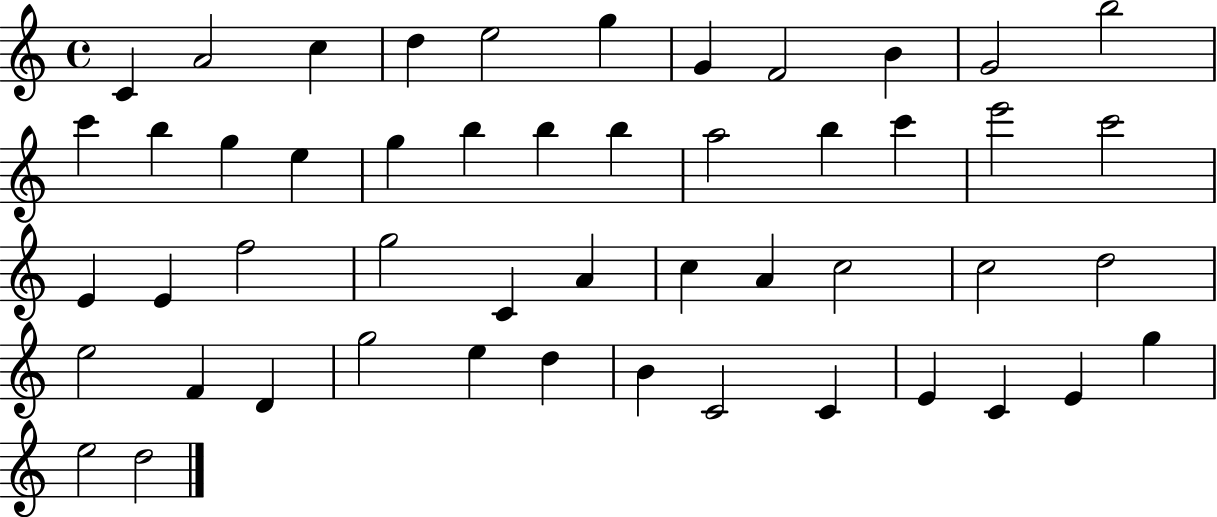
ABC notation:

X:1
T:
M:C
L:1/8
K:C
C2 A4 c2 | d2 e4 g2 | G2 F4 B2 | G4 b4 |
c'2 b2 g2 e2 | g2 b2 b2 b2 | a4 b2 c'2 | e'4 c'4 |
E2 E2 f4 | g4 C2 A2 | c2 A2 c4 | c4 d4 |
e4 F2 D2 | g4 e2 d2 | B2 C4 C2 | E2 C2 E2 g2 |
e4 d4 |]